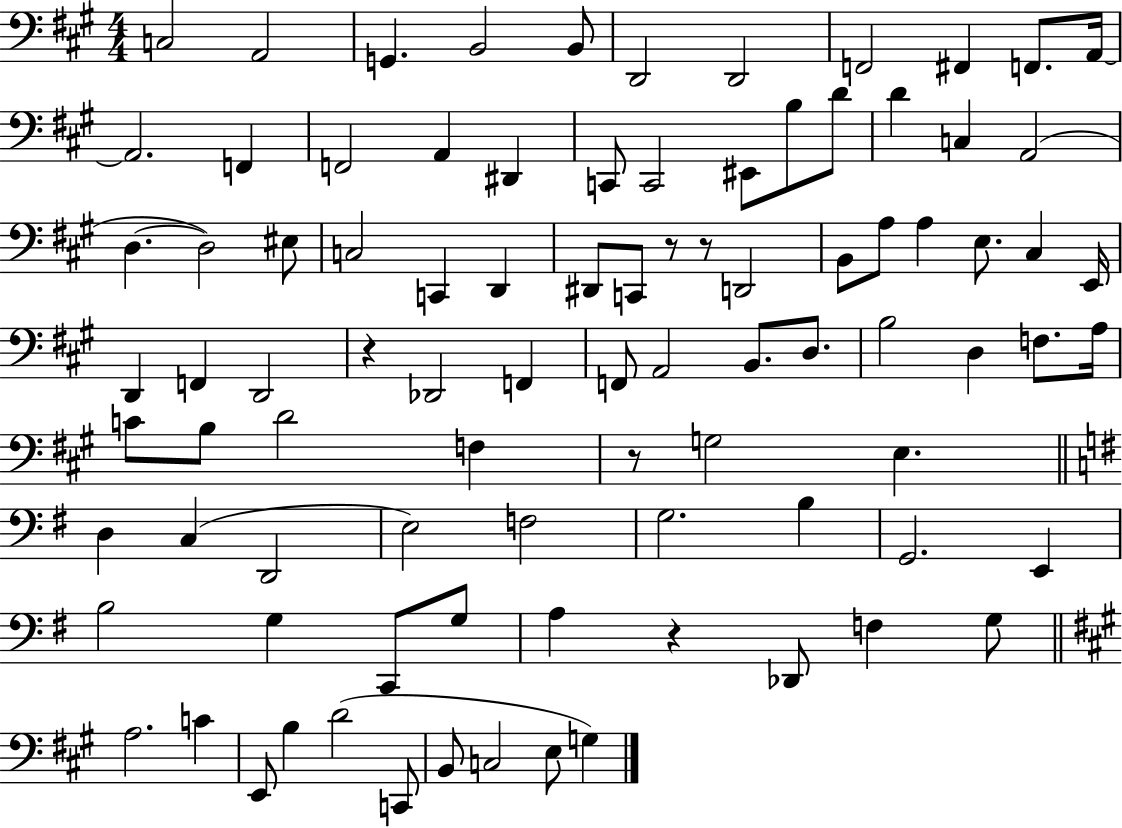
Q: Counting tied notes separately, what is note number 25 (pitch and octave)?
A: D3